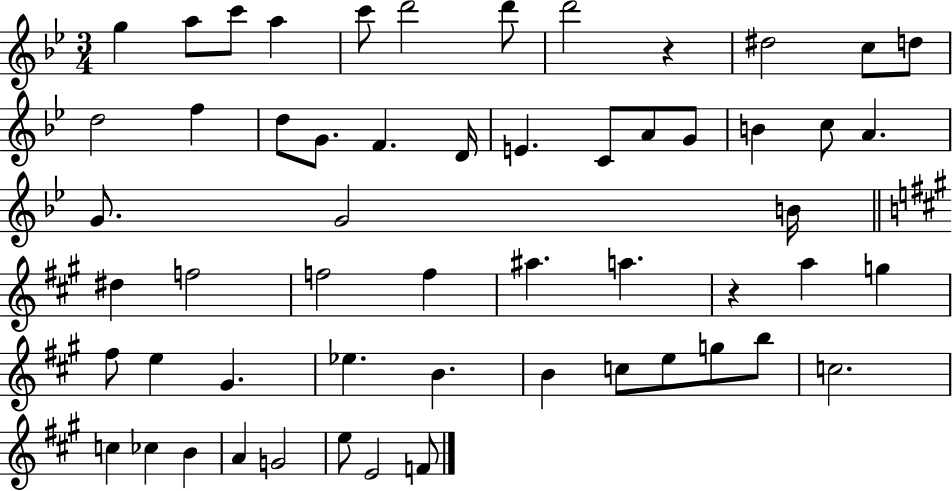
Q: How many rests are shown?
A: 2